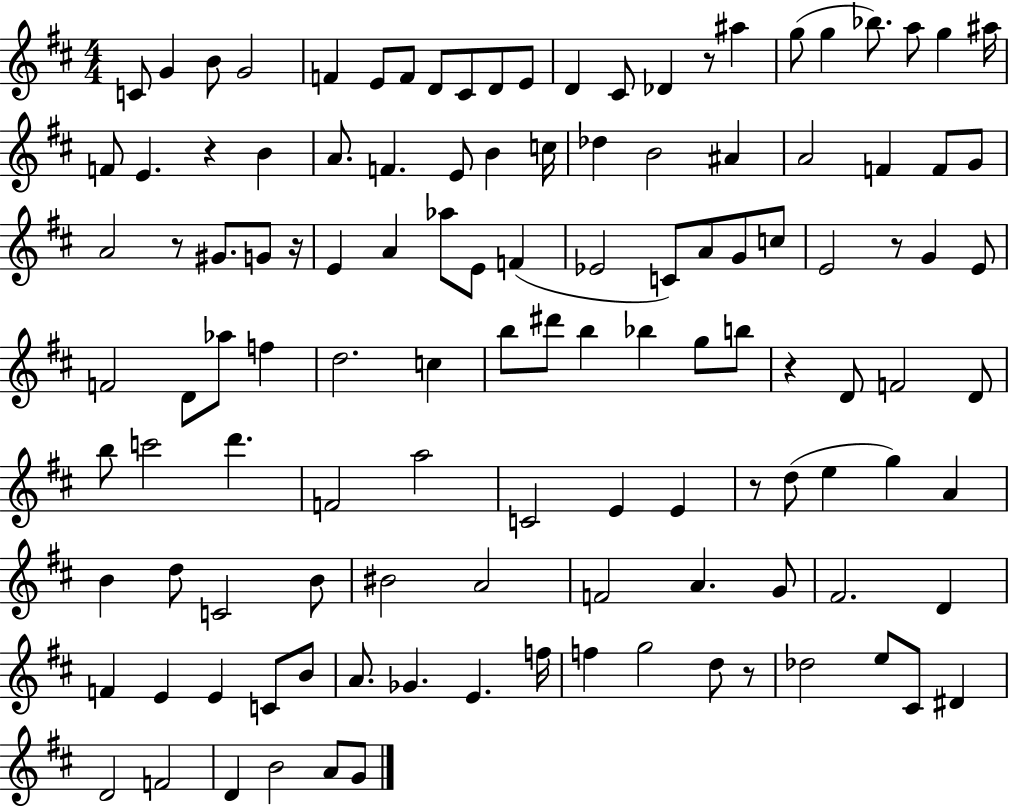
C4/e G4/q B4/e G4/h F4/q E4/e F4/e D4/e C#4/e D4/e E4/e D4/q C#4/e Db4/q R/e A#5/q G5/e G5/q Bb5/e. A5/e G5/q A#5/s F4/e E4/q. R/q B4/q A4/e. F4/q. E4/e B4/q C5/s Db5/q B4/h A#4/q A4/h F4/q F4/e G4/e A4/h R/e G#4/e. G4/e R/s E4/q A4/q Ab5/e E4/e F4/q Eb4/h C4/e A4/e G4/e C5/e E4/h R/e G4/q E4/e F4/h D4/e Ab5/e F5/q D5/h. C5/q B5/e D#6/e B5/q Bb5/q G5/e B5/e R/q D4/e F4/h D4/e B5/e C6/h D6/q. F4/h A5/h C4/h E4/q E4/q R/e D5/e E5/q G5/q A4/q B4/q D5/e C4/h B4/e B#4/h A4/h F4/h A4/q. G4/e F#4/h. D4/q F4/q E4/q E4/q C4/e B4/e A4/e. Gb4/q. E4/q. F5/s F5/q G5/h D5/e R/e Db5/h E5/e C#4/e D#4/q D4/h F4/h D4/q B4/h A4/e G4/e